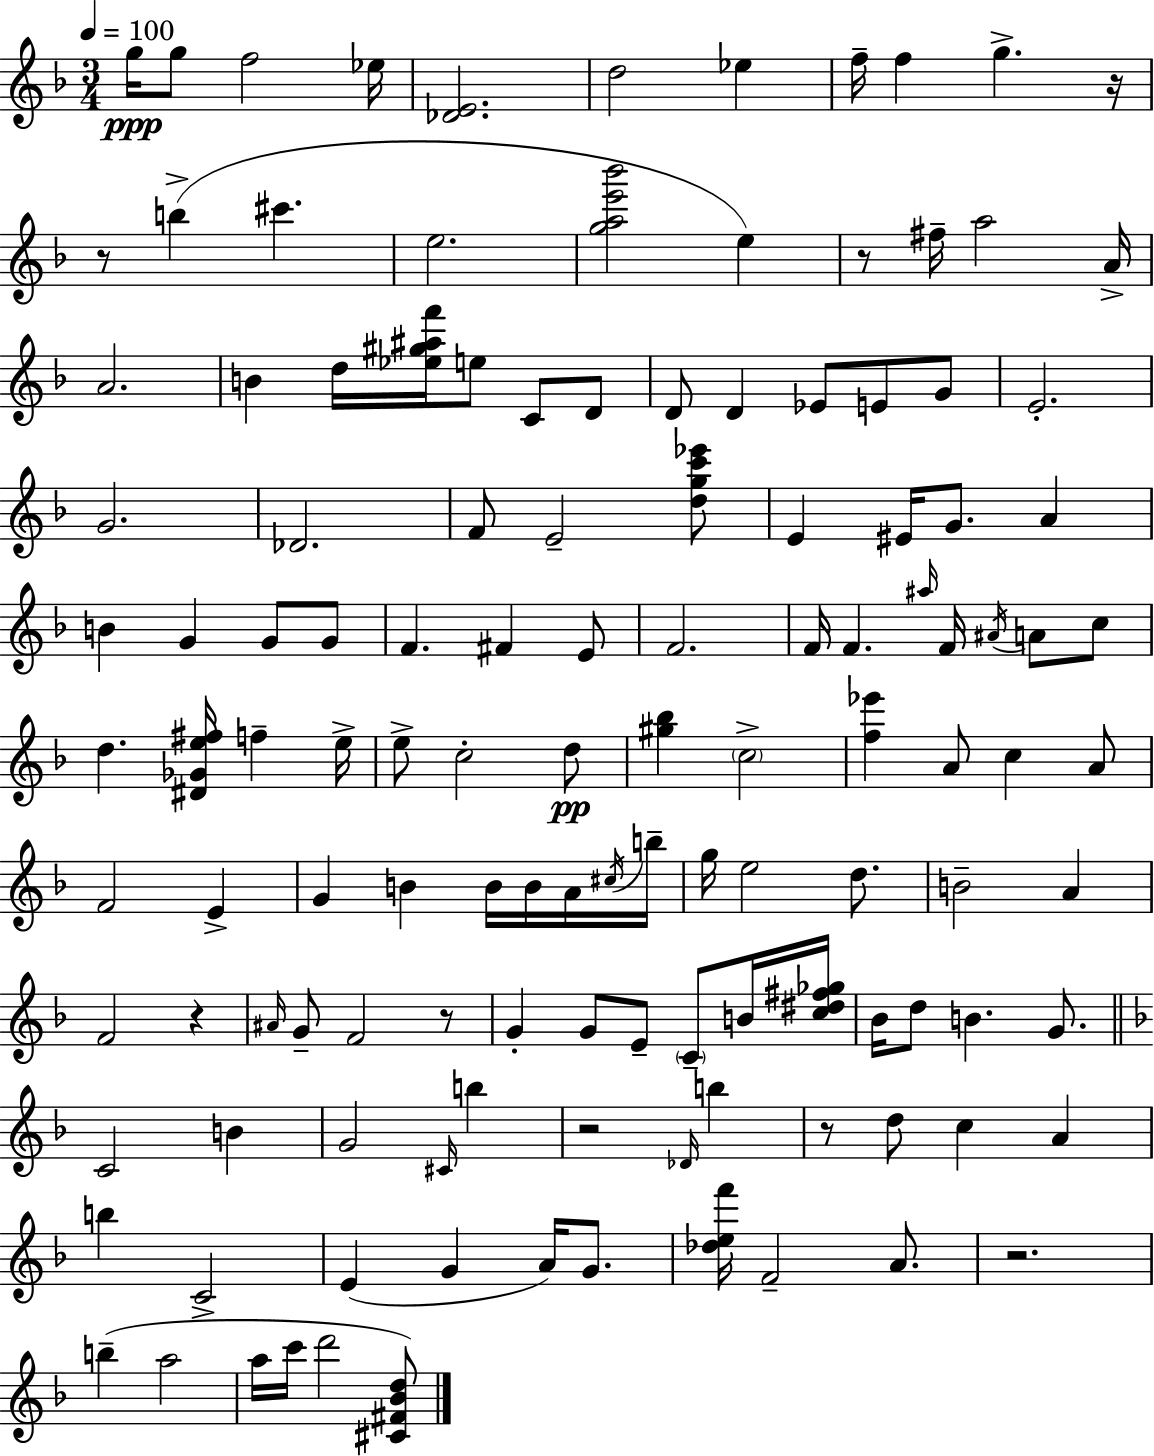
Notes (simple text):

G5/s G5/e F5/h Eb5/s [Db4,E4]/h. D5/h Eb5/q F5/s F5/q G5/q. R/s R/e B5/q C#6/q. E5/h. [G5,A5,E6,Bb6]/h E5/q R/e F#5/s A5/h A4/s A4/h. B4/q D5/s [Eb5,G#5,A#5,F6]/s E5/e C4/e D4/e D4/e D4/q Eb4/e E4/e G4/e E4/h. G4/h. Db4/h. F4/e E4/h [D5,G5,C6,Eb6]/e E4/q E#4/s G4/e. A4/q B4/q G4/q G4/e G4/e F4/q. F#4/q E4/e F4/h. F4/s F4/q. {A#5/s} F4/s {A#4/s} A4/e C5/e D5/q. [D#4,Gb4,E5,F#5]/s F5/q E5/s E5/e C5/h D5/e [G#5,Bb5]/q C5/h [F5,Eb6]/q A4/e C5/q A4/e F4/h E4/q G4/q B4/q B4/s B4/s A4/s {C#5/s} B5/s G5/s E5/h D5/e. B4/h A4/q F4/h R/q {A#4/s} G4/e F4/h R/e G4/q G4/e E4/e C4/e B4/s [C5,D#5,F#5,Gb5]/s Bb4/s D5/e B4/q. G4/e. C4/h B4/q G4/h {C#4/s} B5/q R/h {Db4/s} B5/q R/e D5/e C5/q A4/q B5/q C4/h E4/q G4/q A4/s G4/e. [Db5,E5,F6]/s F4/h A4/e. R/h. B5/q A5/h A5/s C6/s D6/h [C#4,F#4,Bb4,D5]/e